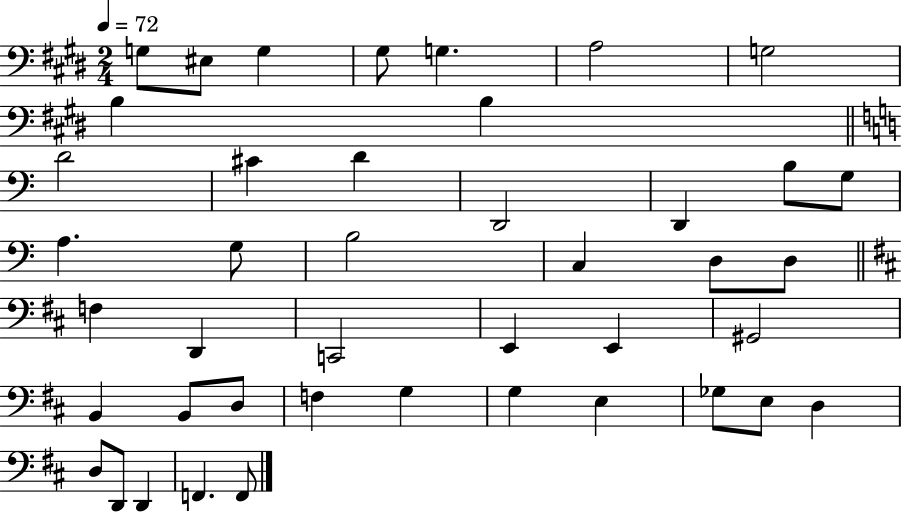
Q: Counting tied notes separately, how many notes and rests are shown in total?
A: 43